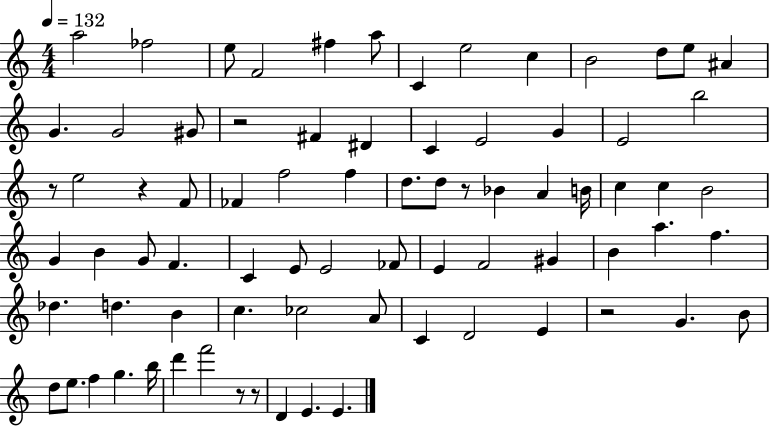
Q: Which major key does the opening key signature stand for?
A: C major